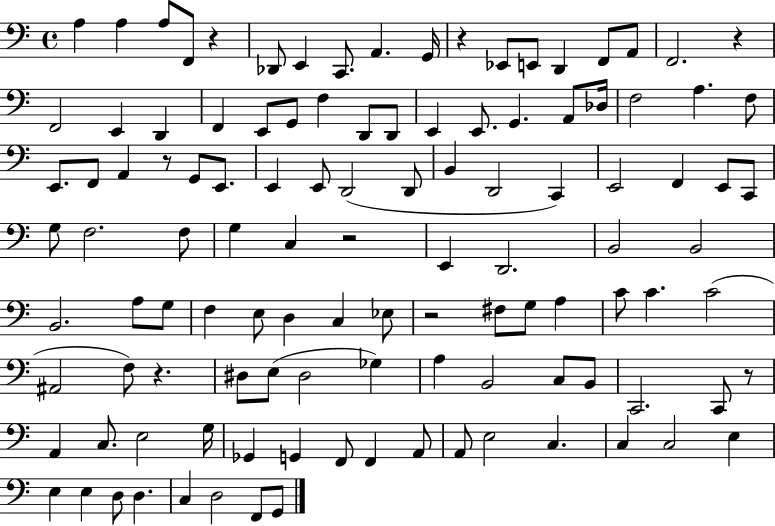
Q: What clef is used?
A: bass